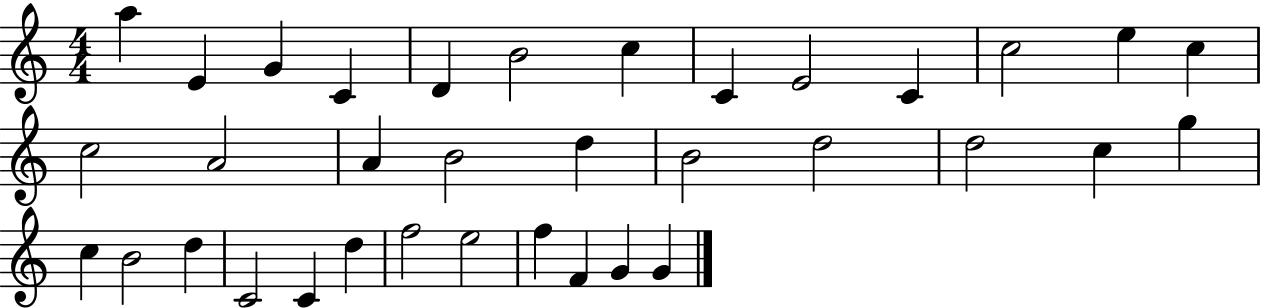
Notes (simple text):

A5/q E4/q G4/q C4/q D4/q B4/h C5/q C4/q E4/h C4/q C5/h E5/q C5/q C5/h A4/h A4/q B4/h D5/q B4/h D5/h D5/h C5/q G5/q C5/q B4/h D5/q C4/h C4/q D5/q F5/h E5/h F5/q F4/q G4/q G4/q